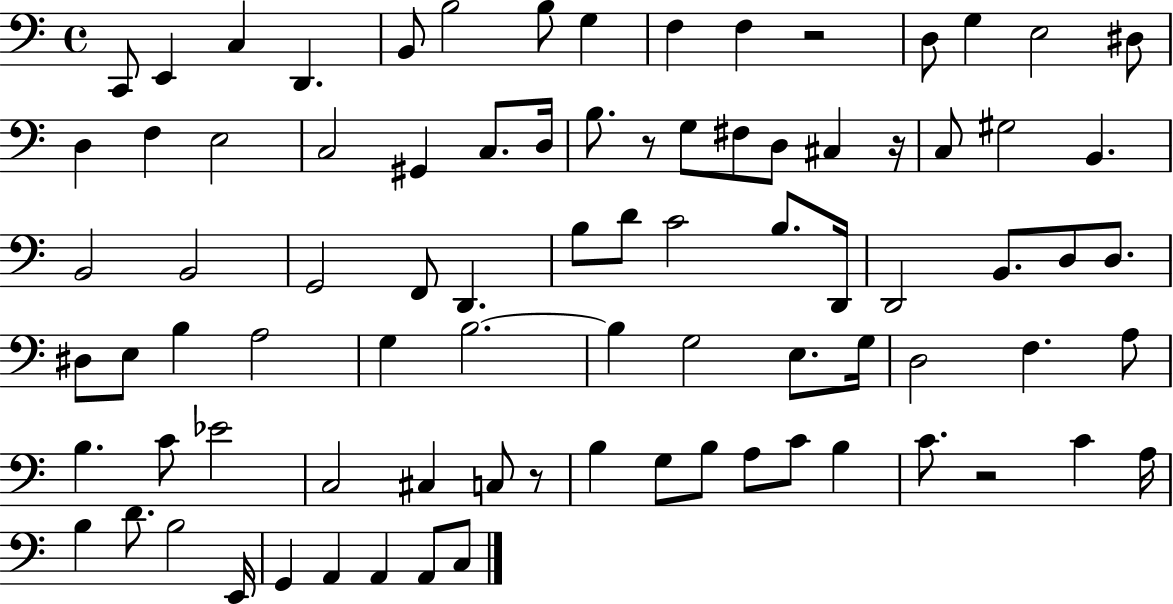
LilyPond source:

{
  \clef bass
  \time 4/4
  \defaultTimeSignature
  \key c \major
  c,8 e,4 c4 d,4. | b,8 b2 b8 g4 | f4 f4 r2 | d8 g4 e2 dis8 | \break d4 f4 e2 | c2 gis,4 c8. d16 | b8. r8 g8 fis8 d8 cis4 r16 | c8 gis2 b,4. | \break b,2 b,2 | g,2 f,8 d,4. | b8 d'8 c'2 b8. d,16 | d,2 b,8. d8 d8. | \break dis8 e8 b4 a2 | g4 b2.~ | b4 g2 e8. g16 | d2 f4. a8 | \break b4. c'8 ees'2 | c2 cis4 c8 r8 | b4 g8 b8 a8 c'8 b4 | c'8. r2 c'4 a16 | \break b4 d'8. b2 e,16 | g,4 a,4 a,4 a,8 c8 | \bar "|."
}